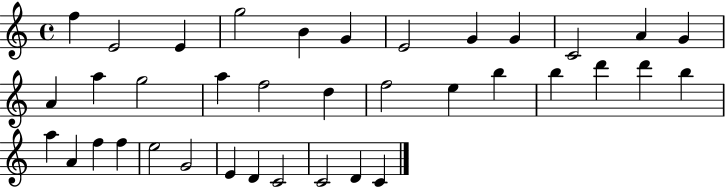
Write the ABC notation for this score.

X:1
T:
M:C
L:1/8
K:C
f2 E4 E2 | g4 B2 G2 | E4 G2 G2 | C4 A2 G2 |
A2 a2 g4 | a2 f4 d2 | f4 e2 b2 | b2 d'2 d'2 b2 |
a2 A2 f2 f2 | e4 G4 | E2 D2 C4 | C4 D2 C2 |]